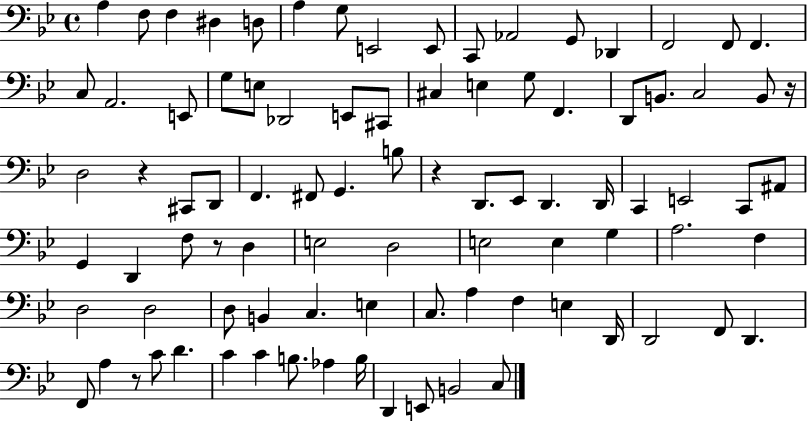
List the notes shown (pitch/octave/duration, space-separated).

A3/q F3/e F3/q D#3/q D3/e A3/q G3/e E2/h E2/e C2/e Ab2/h G2/e Db2/q F2/h F2/e F2/q. C3/e A2/h. E2/e G3/e E3/e Db2/h E2/e C#2/e C#3/q E3/q G3/e F2/q. D2/e B2/e. C3/h B2/e R/s D3/h R/q C#2/e D2/e F2/q. F#2/e G2/q. B3/e R/q D2/e. Eb2/e D2/q. D2/s C2/q E2/h C2/e A#2/e G2/q D2/q F3/e R/e D3/q E3/h D3/h E3/h E3/q G3/q A3/h. F3/q D3/h D3/h D3/e B2/q C3/q. E3/q C3/e. A3/q F3/q E3/q D2/s D2/h F2/e D2/q. F2/e A3/q R/e C4/e D4/q. C4/q C4/q B3/e. Ab3/q B3/s D2/q E2/e B2/h C3/e